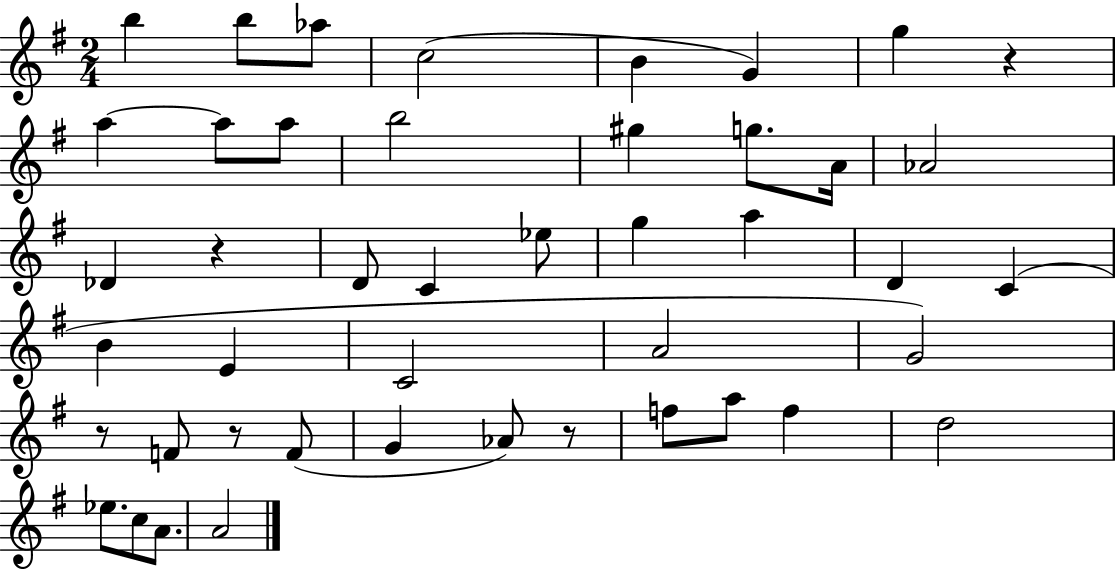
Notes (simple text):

B5/q B5/e Ab5/e C5/h B4/q G4/q G5/q R/q A5/q A5/e A5/e B5/h G#5/q G5/e. A4/s Ab4/h Db4/q R/q D4/e C4/q Eb5/e G5/q A5/q D4/q C4/q B4/q E4/q C4/h A4/h G4/h R/e F4/e R/e F4/e G4/q Ab4/e R/e F5/e A5/e F5/q D5/h Eb5/e. C5/e A4/e. A4/h